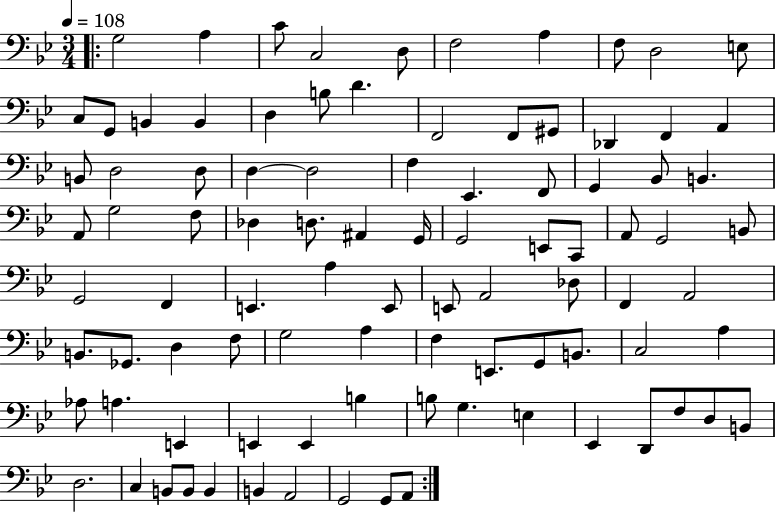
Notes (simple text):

G3/h A3/q C4/e C3/h D3/e F3/h A3/q F3/e D3/h E3/e C3/e G2/e B2/q B2/q D3/q B3/e D4/q. F2/h F2/e G#2/e Db2/q F2/q A2/q B2/e D3/h D3/e D3/q D3/h F3/q Eb2/q. F2/e G2/q Bb2/e B2/q. A2/e G3/h F3/e Db3/q D3/e. A#2/q G2/s G2/h E2/e C2/e A2/e G2/h B2/e G2/h F2/q E2/q. A3/q E2/e E2/e A2/h Db3/e F2/q A2/h B2/e. Gb2/e. D3/q F3/e G3/h A3/q F3/q E2/e. G2/e B2/e. C3/h A3/q Ab3/e A3/q. E2/q E2/q E2/q B3/q B3/e G3/q. E3/q Eb2/q D2/e F3/e D3/e B2/e D3/h. C3/q B2/e B2/e B2/q B2/q A2/h G2/h G2/e A2/e